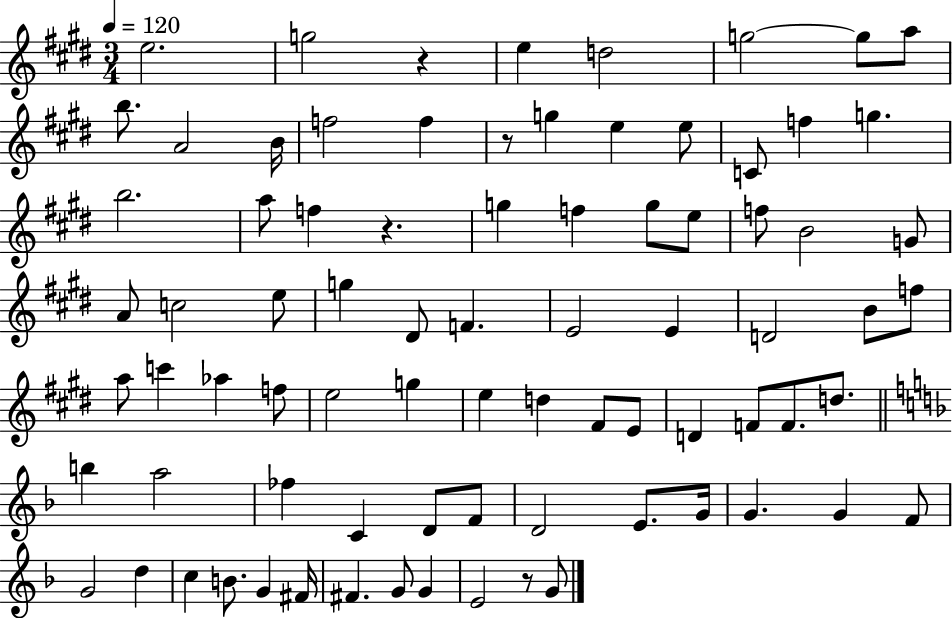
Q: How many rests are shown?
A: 4